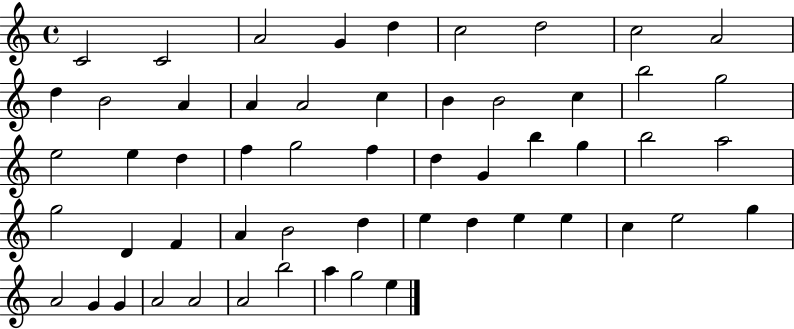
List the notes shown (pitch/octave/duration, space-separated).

C4/h C4/h A4/h G4/q D5/q C5/h D5/h C5/h A4/h D5/q B4/h A4/q A4/q A4/h C5/q B4/q B4/h C5/q B5/h G5/h E5/h E5/q D5/q F5/q G5/h F5/q D5/q G4/q B5/q G5/q B5/h A5/h G5/h D4/q F4/q A4/q B4/h D5/q E5/q D5/q E5/q E5/q C5/q E5/h G5/q A4/h G4/q G4/q A4/h A4/h A4/h B5/h A5/q G5/h E5/q